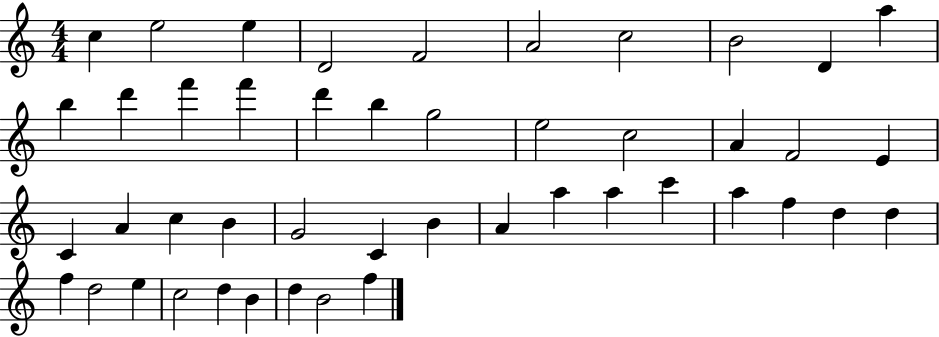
C5/q E5/h E5/q D4/h F4/h A4/h C5/h B4/h D4/q A5/q B5/q D6/q F6/q F6/q D6/q B5/q G5/h E5/h C5/h A4/q F4/h E4/q C4/q A4/q C5/q B4/q G4/h C4/q B4/q A4/q A5/q A5/q C6/q A5/q F5/q D5/q D5/q F5/q D5/h E5/q C5/h D5/q B4/q D5/q B4/h F5/q